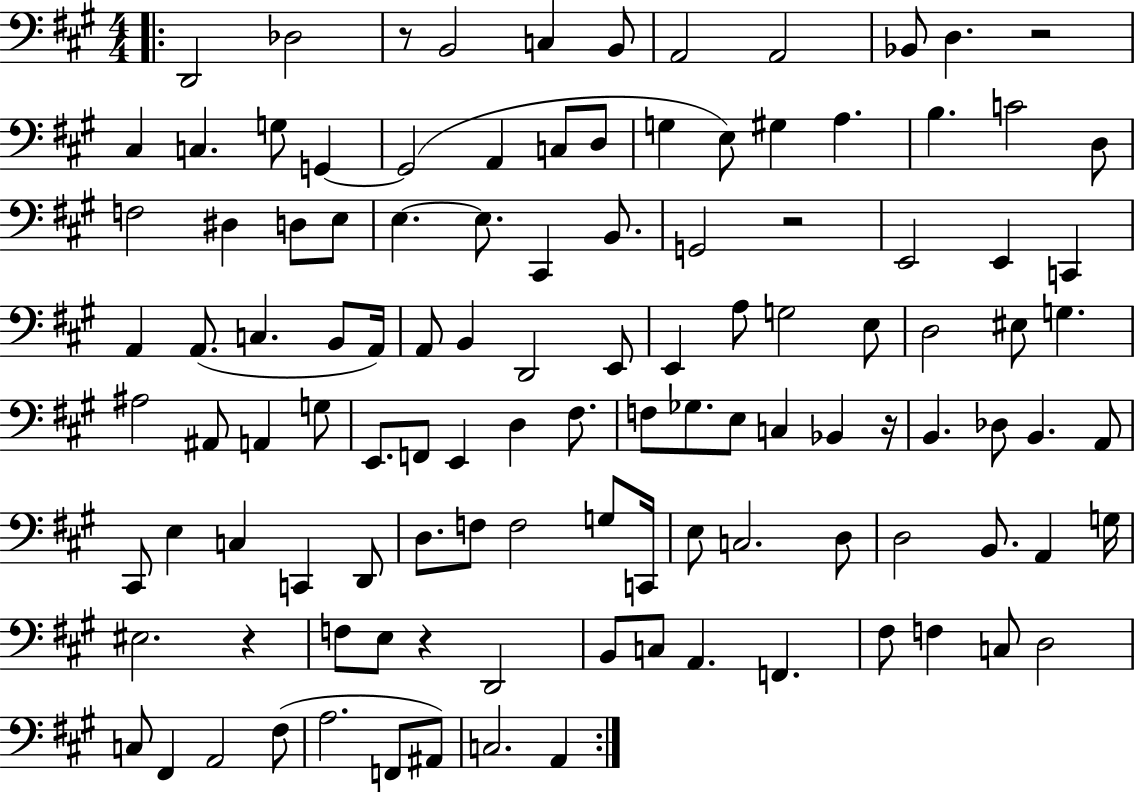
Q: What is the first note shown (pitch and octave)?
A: D2